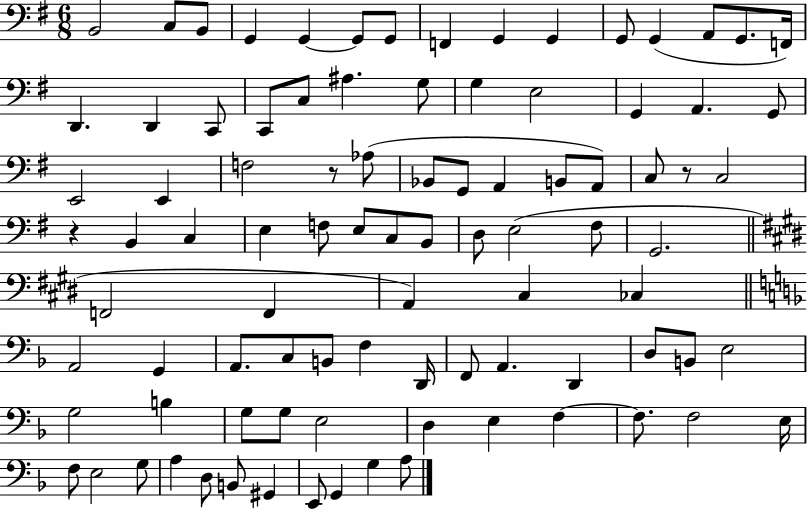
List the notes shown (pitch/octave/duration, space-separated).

B2/h C3/e B2/e G2/q G2/q G2/e G2/e F2/q G2/q G2/q G2/e G2/q A2/e G2/e. F2/s D2/q. D2/q C2/e C2/e C3/e A#3/q. G3/e G3/q E3/h G2/q A2/q. G2/e E2/h E2/q F3/h R/e Ab3/e Bb2/e G2/e A2/q B2/e A2/e C3/e R/e C3/h R/q B2/q C3/q E3/q F3/e E3/e C3/e B2/e D3/e E3/h F#3/e G2/h. F2/h F2/q A2/q C#3/q Cb3/q A2/h G2/q A2/e. C3/e B2/e F3/q D2/s F2/e A2/q. D2/q D3/e B2/e E3/h G3/h B3/q G3/e G3/e E3/h D3/q E3/q F3/q F3/e. F3/h E3/s F3/e E3/h G3/e A3/q D3/e B2/e G#2/q E2/e G2/q G3/q A3/e